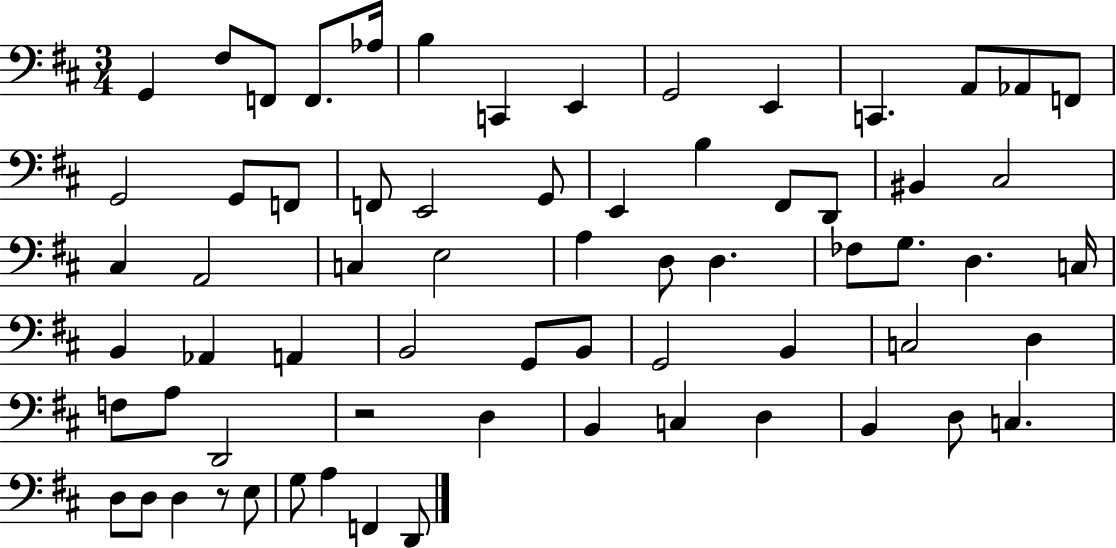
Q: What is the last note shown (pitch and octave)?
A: D2